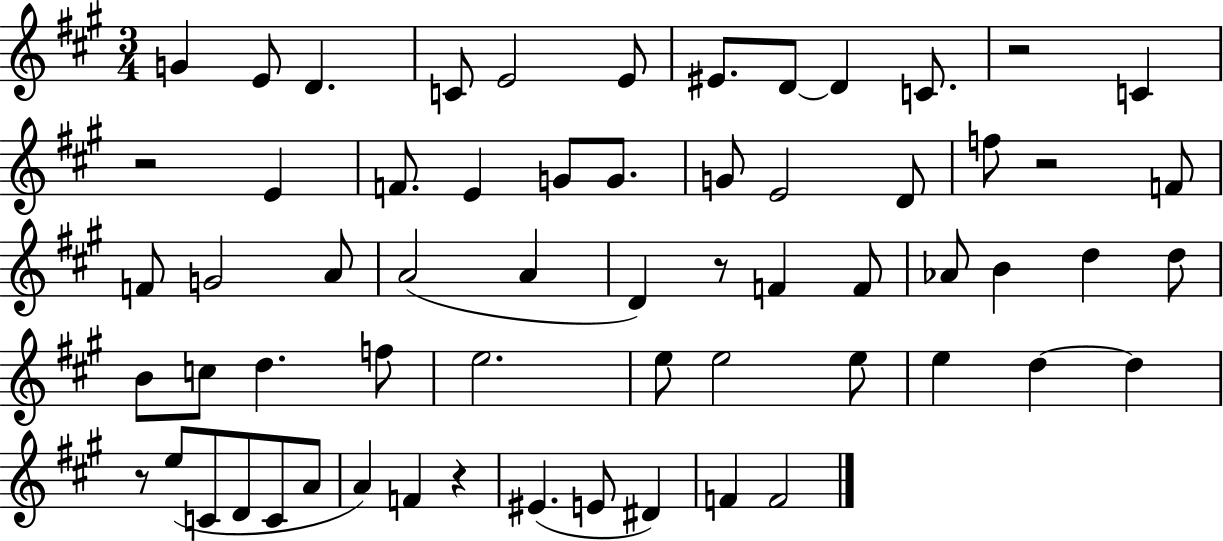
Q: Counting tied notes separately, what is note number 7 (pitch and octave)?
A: E#4